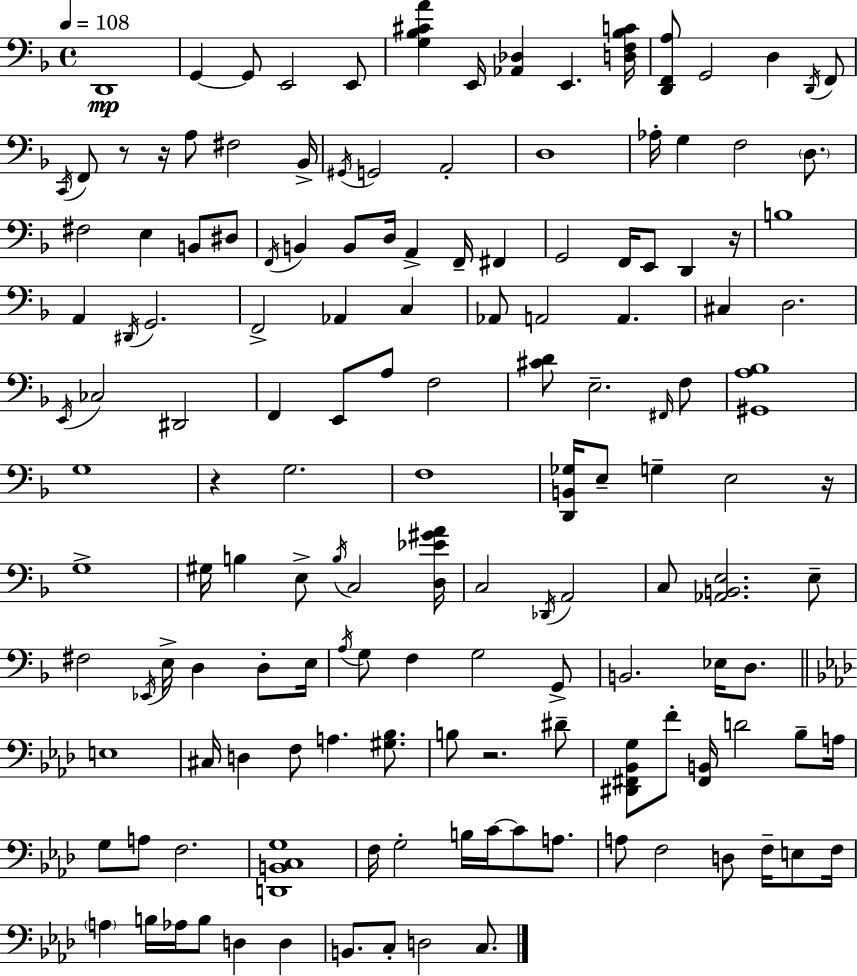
D2/w G2/q G2/e E2/h E2/e [G3,Bb3,C#4,A4]/q E2/s [Ab2,Db3]/q E2/q. [D3,F3,Bb3,C4]/s [D2,F2,A3]/e G2/h D3/q {D2/s} F2/e {C2/s} F2/e R/e R/s A3/e F#3/h Bb2/s {G#2/s} G2/h A2/h D3/w Ab3/s G3/q F3/h D3/e. F#3/h E3/q B2/e D#3/e {F2/s} B2/q B2/e D3/s A2/q F2/s F#2/q G2/h F2/s E2/e D2/q R/s B3/w A2/q {D#2/s} G2/h. F2/h Ab2/q C3/q Ab2/e A2/h A2/q. C#3/q D3/h. {E2/s} Cb3/h D#2/h F2/q E2/e A3/e F3/h [C#4,D4]/e E3/h. {F#2/s} F3/e [G#2,A3,Bb3]/w G3/w R/q G3/h. F3/w [D2,B2,Gb3]/s E3/e G3/q E3/h R/s G3/w G#3/s B3/q E3/e {B3/s} C3/h [D3,Eb4,G#4,A4]/s C3/h {Db2/s} A2/h C3/e [Ab2,B2,E3]/h. E3/e F#3/h {Eb2/s} E3/s D3/q D3/e E3/s {A3/s} G3/e F3/q G3/h G2/e B2/h. Eb3/s D3/e. E3/w C#3/s D3/q F3/e A3/q. [G#3,Bb3]/e. B3/e R/h. D#4/e [D#2,F#2,Bb2,G3]/e F4/e [F#2,B2]/s D4/h Bb3/e A3/s G3/e A3/e F3/h. [D2,B2,C3,G3]/w F3/s G3/h B3/s C4/s C4/e A3/e. A3/e F3/h D3/e F3/s E3/e F3/s A3/q B3/s Ab3/s B3/e D3/q D3/q B2/e. C3/e D3/h C3/e.